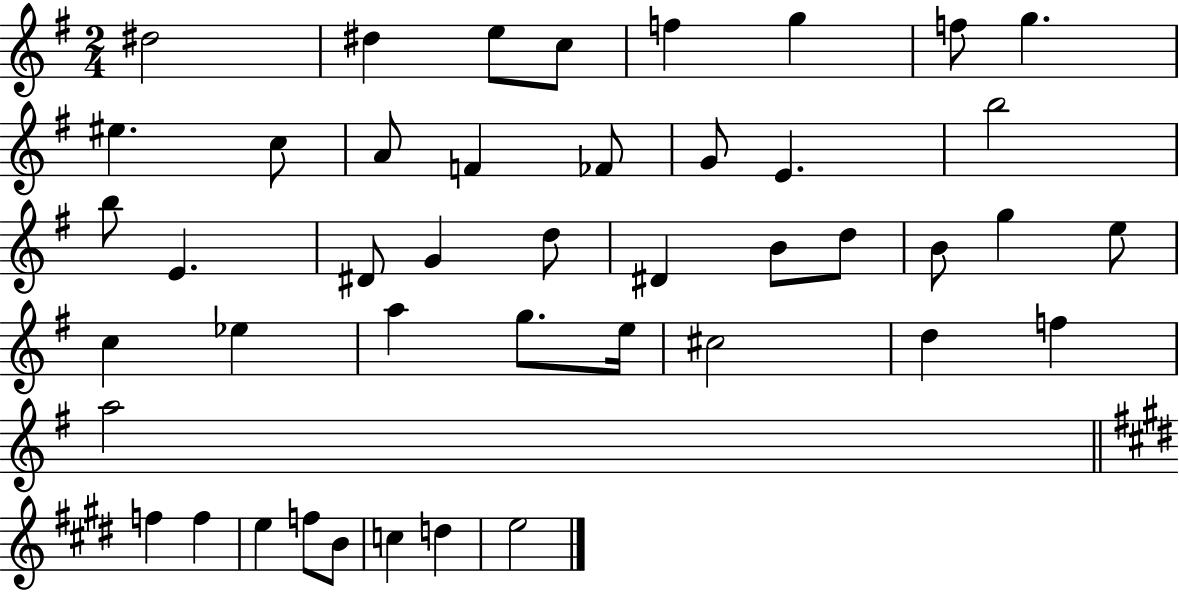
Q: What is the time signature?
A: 2/4